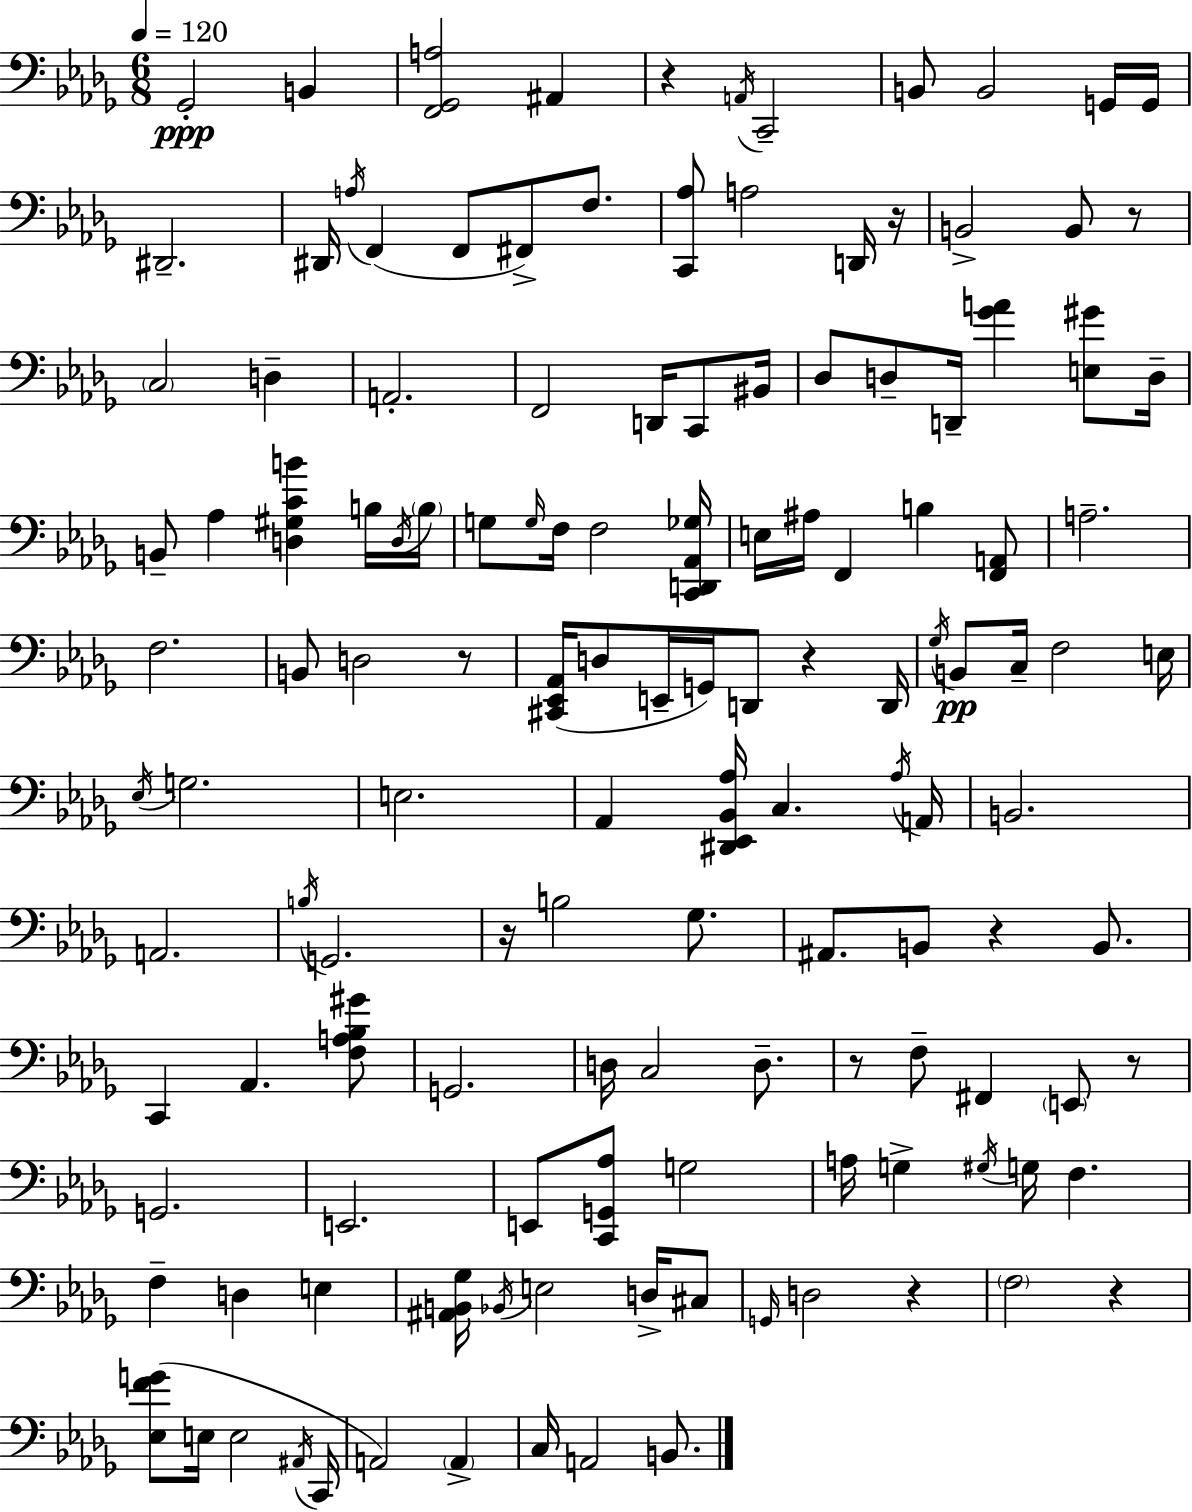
{
  \clef bass
  \numericTimeSignature
  \time 6/8
  \key bes \minor
  \tempo 4 = 120
  ges,2-.\ppp b,4 | <f, ges, a>2 ais,4 | r4 \acciaccatura { a,16 } c,2-- | b,8 b,2 g,16 g,16 | \break dis,2.-- | dis,16 \acciaccatura { a16 }( f,4 f,8 fis,8->) f8. | <c, aes>8 a2 d,16 r16 | b,2-> b,8 r8 | \break \parenthesize c2 d4-- | a,2.-. | f,2 d,16 c,8 bis,16 | des8 d8-- d,16-- <ges' a'>4 <e gis'>8 d16-- | \break b,8-- aes4 <d gis c' b'>4 b16 \acciaccatura { d16 } \parenthesize b16 | g8 \grace { g16 } f16 f2 <c, d, aes, ges>16 | e16 ais16 f,4 b4 <f, a,>8 | a2.-- | \break f2. | b,8 d2 r8 | <cis, ees, aes,>16( d8 e,16-- g,16) d,8 r4 d,16 | \acciaccatura { ges16 } b,8\pp c16-- f2 e16 | \break \acciaccatura { ees16 } g2. | e2. | aes,4 <dis, ees, bes, aes>16 c4. \acciaccatura { aes16 } a,16 | b,2. | \break a,2. | \acciaccatura { b16 } g,2. | r16 b2 ges8. | ais,8. b,8 r4 b,8. | \break c,4 aes,4. <f a bes gis'>8 | g,2. | d16 c2 d8.-- | r8 f8-- fis,4 \parenthesize e,8 r8 | \break g,2. | e,2. | e,8 <c, g, aes>8 g2 | a16 g4-> \acciaccatura { gis16 } g16 f4. | \break f4-- d4 e4 | <ais, b, ges>16 \acciaccatura { bes,16 } e2 d16-> cis8 | \grace { g,16 } d2 r4 | \parenthesize f2 r4 | \break <ees f' g'>8( e16 e2 \acciaccatura { ais,16 } c,16 | a,2) \parenthesize a,4-> | c16 a,2 b,8. | \bar "|."
}